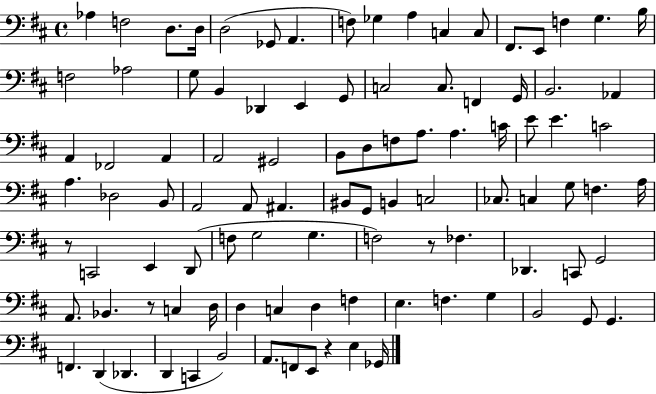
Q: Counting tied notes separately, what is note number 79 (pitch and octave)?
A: E3